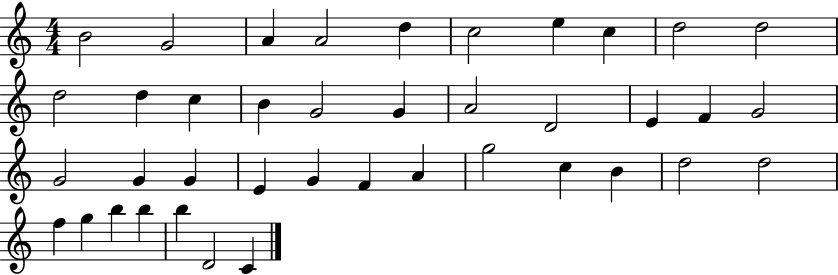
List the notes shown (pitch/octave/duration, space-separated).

B4/h G4/h A4/q A4/h D5/q C5/h E5/q C5/q D5/h D5/h D5/h D5/q C5/q B4/q G4/h G4/q A4/h D4/h E4/q F4/q G4/h G4/h G4/q G4/q E4/q G4/q F4/q A4/q G5/h C5/q B4/q D5/h D5/h F5/q G5/q B5/q B5/q B5/q D4/h C4/q